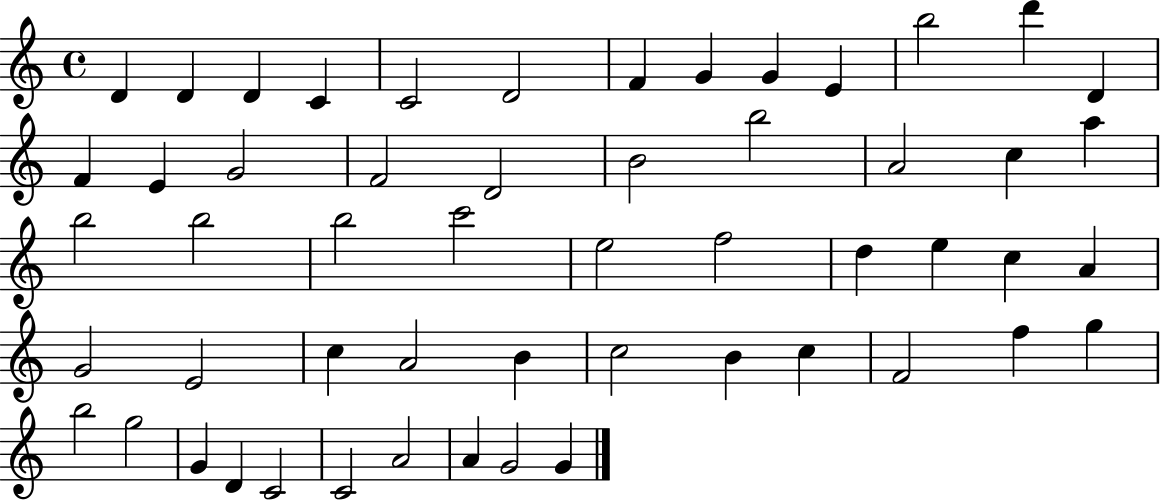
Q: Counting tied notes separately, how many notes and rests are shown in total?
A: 54